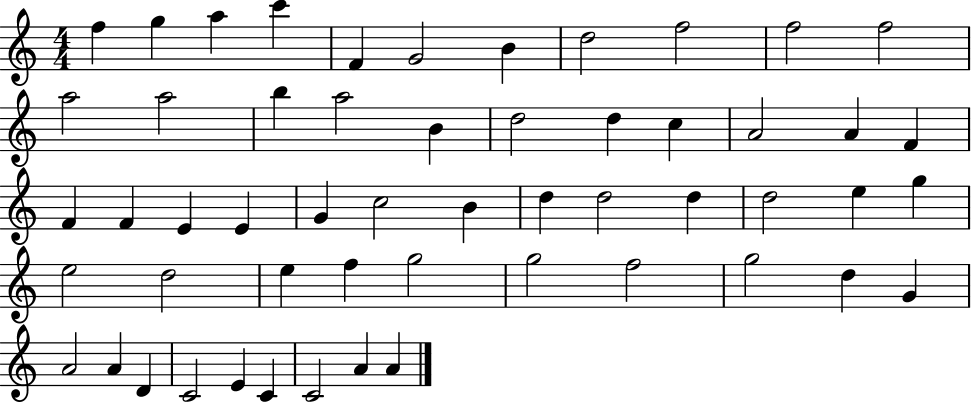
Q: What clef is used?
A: treble